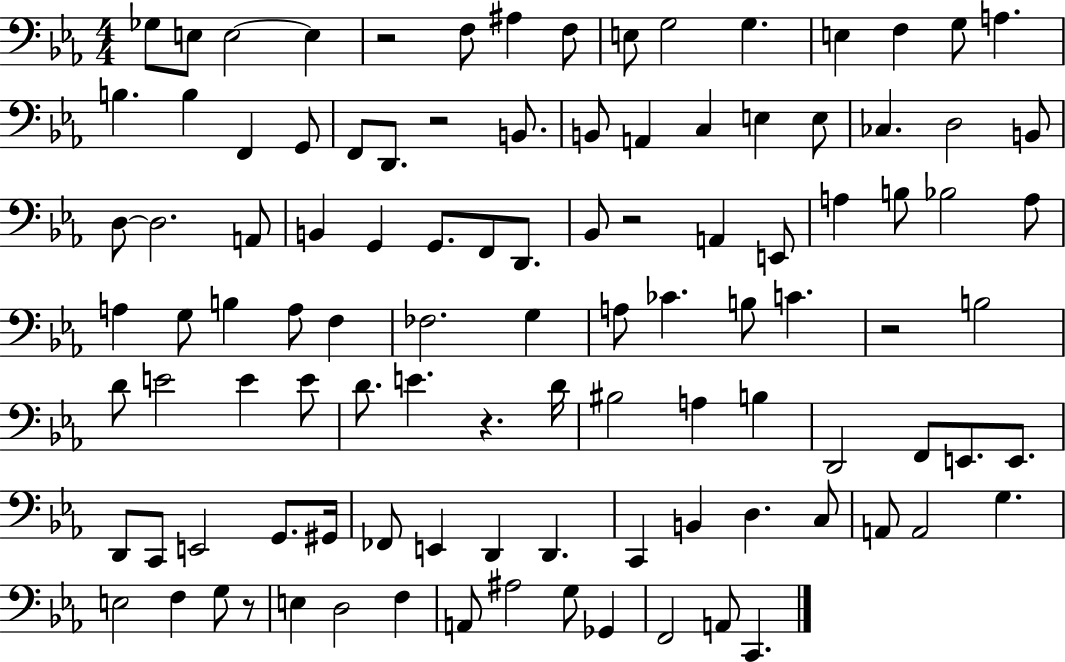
X:1
T:
M:4/4
L:1/8
K:Eb clef=bass
_G, =E, =E,4- =E,2 | z4 F, ^A,2 F, | =E, G,4 G,3 | =E,2 F,2 G, =A,3 |
=B,3 =B,2 F,,2 G,, | F,, D,,3/2 z4 =B,,3/2 | =B,, =A,,2 C,2 =E,2 =E, | _C,3 D,4 =B,, |
D,- D,6 =A,, | =B,,2 G,,2 G,,3/2 F,, D,,3/2 | B,, z4 =A,,2 =E,, | =A,2 =B, _B,4 =A, |
=A,2 G, =B,2 =A, F,2 | _F,6 G,2 | =A, _C3 =B, =C3 | z4 =B,4 |
D =E4 =E2 =E | D3/2 =E3 z3 D/2 | ^B,4 =A,2 =B,2 | D,,4 F,, =E,,3/2 =E,,3/2 |
D,, C,, =E,,4 G,,3/2 ^G,,/2 | _F,, =E,,2 D,,2 D,,3 | C,,2 =B,,2 D,3 C, | =A,, =A,,4 G,3 |
=E,4 F,2 G, z | =E,2 D,4 F,2 | =A,, ^A,4 G, _G,,2 | F,,4 =A,, C,,3 |]